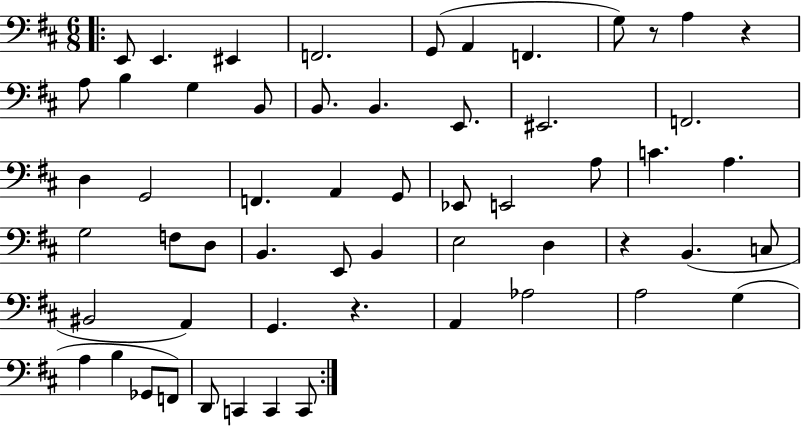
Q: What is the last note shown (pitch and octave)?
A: C2